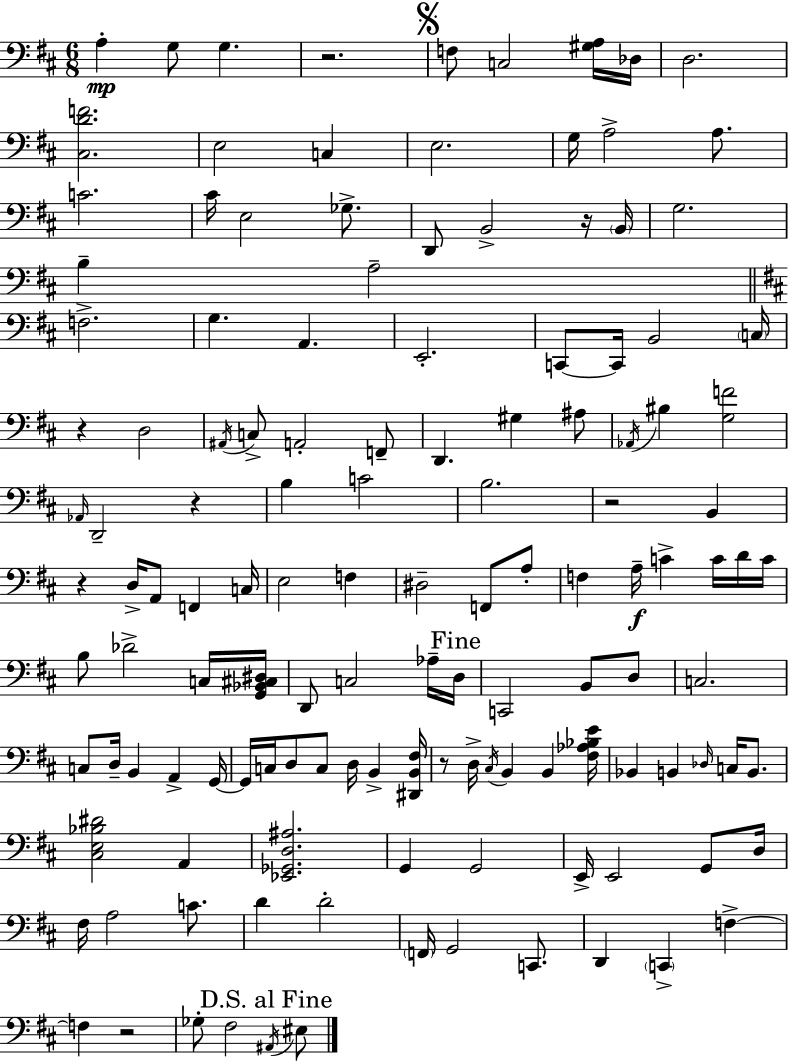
X:1
T:
M:6/8
L:1/8
K:D clef=bass
!mp!.A,2 G, G,3 | z6 !segno!| =F, =C,4 [^G,A,]/2 _D,/2 | D,6 |
[C,D=F]6 | E,4 =C,2 | E,6 | G,/2 !accent!A,4 A,3/2 |
=C6 | C/2 E,4 !accent!_G,3/2 | D,, !accent!B,,4 z/2 B,,/2 | G,6 |
!tenuto!B,2 !tenuto!A,4 ||
K:Bm clef=bass
!accent!=F,6 | G,3 A,,3 | .E,,6 | =C,,- =C,,/2 B,,4 =C,/2 |
z2 D,4 | {/^A,,/2} !accent!=C, .=A,,4 !tenuto!=F,, | D,,3 ^G,2 ^A, | {/_A,,/2} ^B,2 [G,=F]4 |
{_A,,/2} !tenuto!D,,4 z2 | B,2 =C4 | B,6 | z4 B,,2 |
z2 !accent!D,/2 A,, =F,,2 =C,/2 | E,4 =F,2 | !tenuto!^D,4 =F,, .A, | =F,2 !f!!tenuto!A,/2 !accent!=C2 =C/2 D/2 =C/2 |
B, !accent!_D4 =C,/2 [G,,_B,,^C,^D,]/2 | D,, =C,4 !tenuto!_A,/2 D,/2 "^Fine"| =C,,4 B,, D, | =C,6 |
=C, !tenuto!D,/2 B,,2 !accent!A,,2 G,,/2- | G,,/2 =C,/2 D, =C, D,/2 !accent!B,,2 [^D,,B,,F,]/2 | z !accent!D,/2 {/C,/2} B,,2 B,,2 [F,_A,_B,E]/2 | _B,,2 =B,,2 {_D,/2} =C,/2 =B,,3/2 |
[C,E,_B,^D]4 A,,2 | [_E,,_G,,D,^A,]6 | G,,2 G,,4 | !accent!E,,/2 E,,4 G,, D,/2 |
F,/2 A,4 =C3/2 | D2 .D4 | =F,,/2 G,,4 =C,,3/2 | D,,2 !accent!=C,,2 !accent!=F,2- |
=F,2 z4 | ._G, F,4 {/^A,,/2} ^E, "^D.S. al Fine"|]